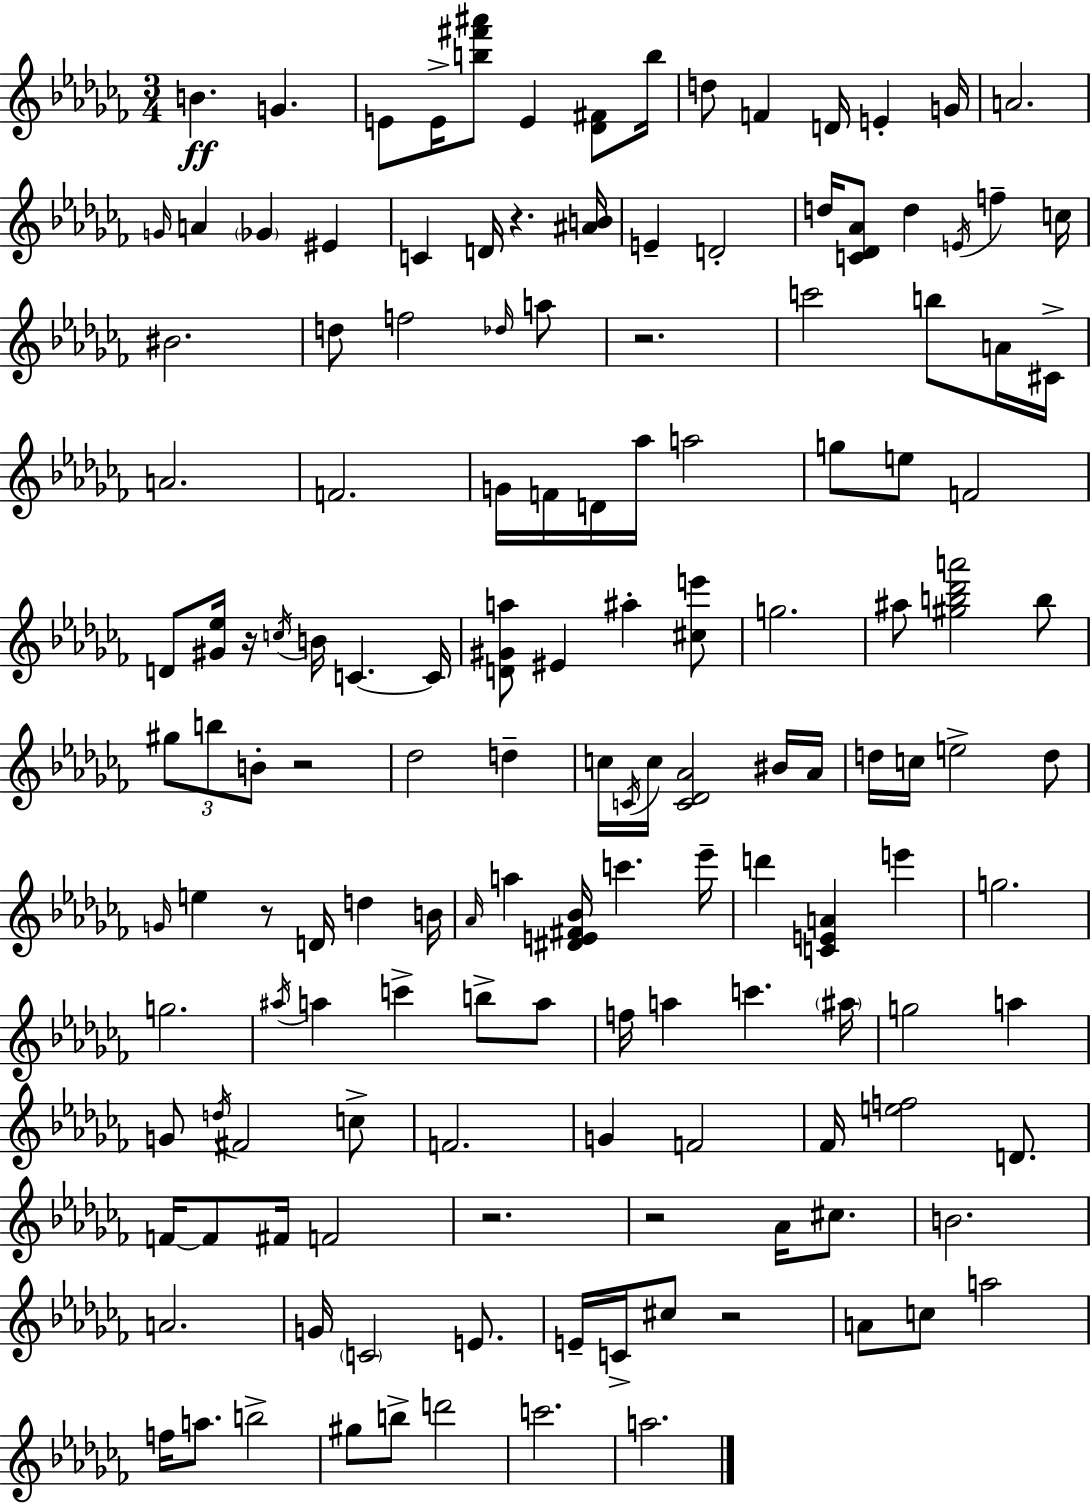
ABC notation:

X:1
T:
M:3/4
L:1/8
K:Abm
!ff!=B3 =G3 | =E !accent!=E/2 [=b^f'^a'] =E2 [D^F] =b/2 | =d =F2 =D/2 .=E2 =G/2 | =A6 |
{=G/2} =A2 _G2 ^E2 | =C2 =D/2 z3 [^A=B]/2 | !tenuto!=E2 .=D4 | =d/2 [=C_DA] =d2 {/=E/2} !tenuto!=f2 =c/2 |
^B6 | =d =f4 {_d/2} =a | z6 | =c'4 =b =A/2 !accent!^C/2 |
=A6 | =F6 | =G/2 =F/2 =D/2 a/2 =a4 | =g =e =F4 |
=D [^Ge]/2 z/2 {/=c/2} =B/2 =C3- =C/2 | [=D^G=a] ^E2 .^a2 [^c=e'] | =g6 | ^a [^g=bd'=a']4 =b |
(3^g =b .=B z4 | d4 !tenuto!=d2 | =c/2 {/=C/2} =c/2 [=CDA]4 ^B/2 A/2 | =d/2 =c/2 !accent!=e4 =d |
{=G/2} =e2 z =D/2 =d2 =B/2 | {A/2} =a2 [^D=E^FB]/2 =c'3 !tenuto!_e'/2 | =d'2 [=C=E=A]2 =e'2 | =g6 |
=g6 | {/^a/2} =a2 !accent!=c'2 !accent!=b =a | =f/2 =a2 =c'3 ^a/2 | =g4 =a2 |
=G {/=d/2} ^F4 !accent!=c | =F6 | =G2 =F4 | F/2 [=e=f]4 =D3/2 |
=F/2- =F ^F/2 =F4 | z6 | z4 A/2 ^c3/2 | =B6 |
=A6 | =G/2 =C4 =E3/2 | !tenuto!=E/2 !accent!=C/2 ^c z4 | =A =c =a4 |
=f/2 =a3/2 !accent!=b4 | ^g !accent!=b =d'4 | =c'6 | =a6 |]